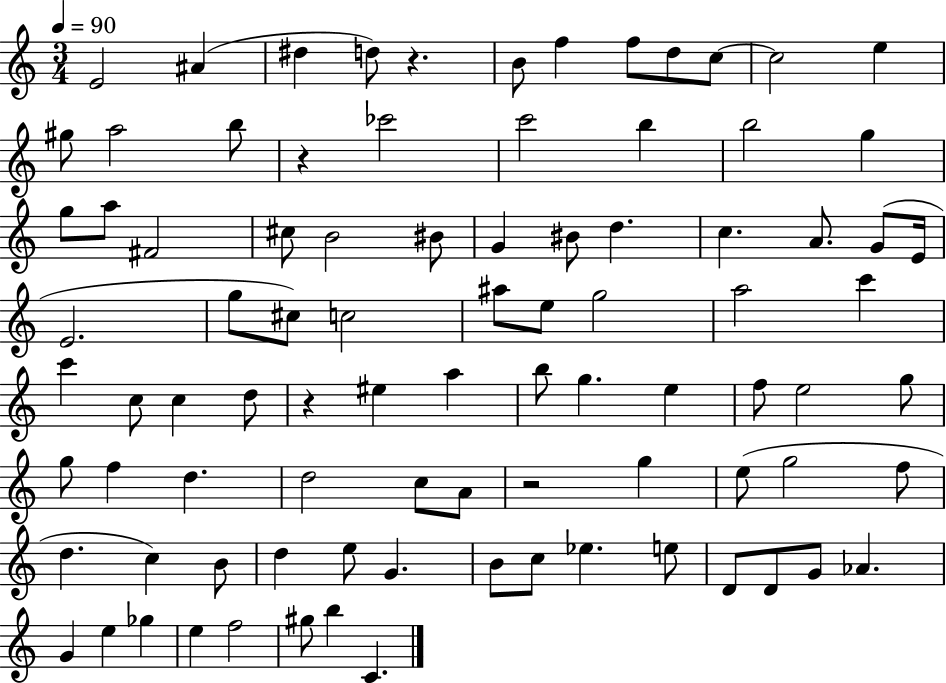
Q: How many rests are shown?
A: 4